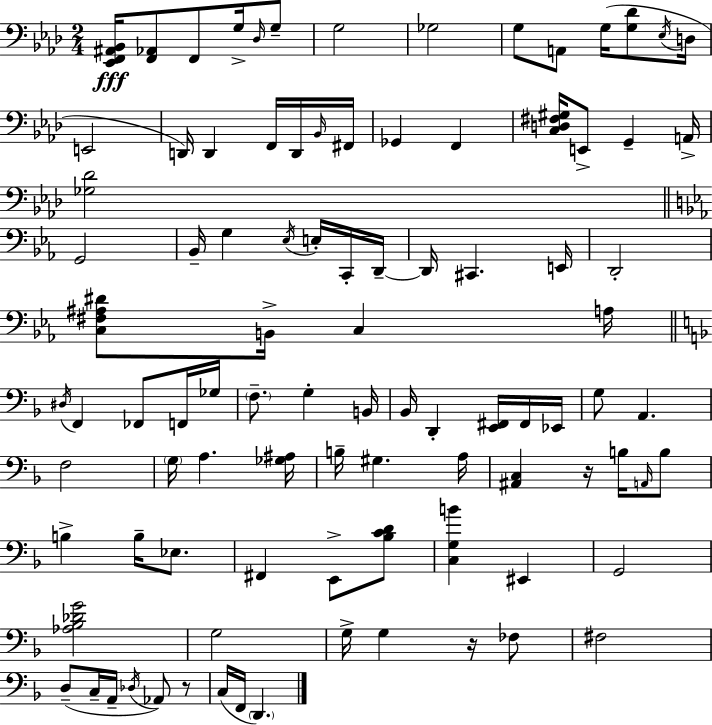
{
  \clef bass
  \numericTimeSignature
  \time 2/4
  \key aes \major
  <ees, f, ais, bes,>16\fff <f, aes,>8 f,8 g16-> \grace { des16 } g8-- | g2 | ges2 | g8 a,8 g16( <g des'>8 \acciaccatura { ees16 } d16 | \break e,2 | d,16) d,4 f,16 d,16 \grace { bes,16 } fis,16 | ges,4 f,4 | <c d fis gis>16 e,8-> g,4-- a,16-> | \break <ges des'>2 | \bar "||" \break \key c \minor g,2 | bes,16-- g4 \acciaccatura { ees16 } e16-. c,16-. d,16--~ | d,16 cis,4. e,16 | d,2-. | \break <c fis ais dis'>8 b,16-> c4 a16 | \bar "||" \break \key d \minor \acciaccatura { dis16 } f,4 fes,8 f,16 ges16 | \parenthesize f8.-- g4-. b,16 | bes,16 d,4-. <e, fis,>16 fis,16 ees,16 | g8 a,4. | \break f2 | \parenthesize g16 a4. <ges ais>16 | b16-- gis4. a16 | <ais, c>4 r16 b16 \grace { a,16 } b8 | \break b4-> b16-- ees8. | fis,4 e,8-> <bes c' d'>8 | <c g b'>4 eis,4 | g,2 | \break <aes bes des' g'>2 | g2 | g16-> g4 r16 fes8 | fis2 | \break d8--( c16-- a,16-- \acciaccatura { des16 } aes,8) r8 | c16( f,16 \parenthesize d,4.) | \bar "|."
}